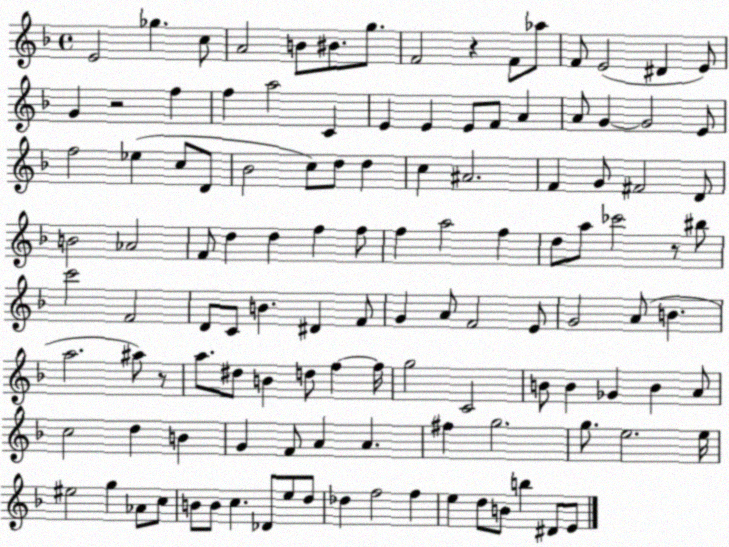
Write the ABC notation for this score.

X:1
T:
M:C
L:1/8
K:F
E4 _g3 c | A4 =B ^B3/2 g3/2 | F4 z2 F _a | F (E4 ^D2 E) |
G2 z4 f2 | f2 a4 C2 | E2 E2 E F A2 | A G2- G4 E |
f4 (_e2 c D | B4 c) d d2 | c2 ^A6 | F2 G ^F4 D |
=B4 _A4 | F d2 d2 f2 f | f2 a4 f2 | d a _c'4 z ^b |
c'4 F4 | D C =B3 ^D2 F | G2 A F4 E | G4 (A =B3 |
a6 ^a) z | a3/2 ^d =B2 =d f2- f/2 | g4 C4 | =B =B2 _G2 =B2 A |
c4 d2 =B2 | G2 F A2 A3 | ^f2 g6 | g3/2 e6 e/2 |
^e4 g2 _A c | =B =B c3 _D e =d | _d2 f4 f2 | e2 d =B =b2 ^D E |]